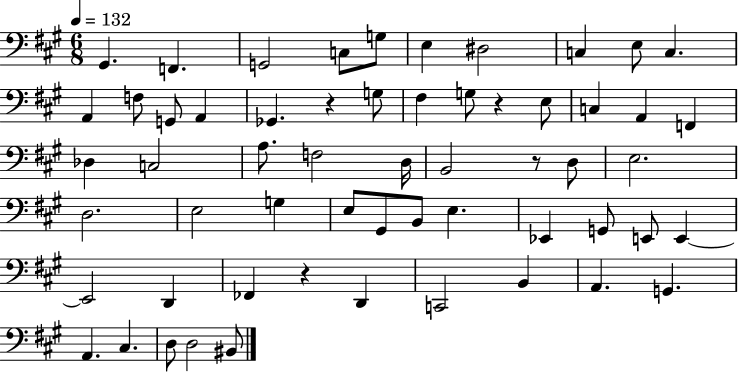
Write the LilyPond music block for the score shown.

{
  \clef bass
  \numericTimeSignature
  \time 6/8
  \key a \major
  \tempo 4 = 132
  gis,4. f,4. | g,2 c8 g8 | e4 dis2 | c4 e8 c4. | \break a,4 f8 g,8 a,4 | ges,4. r4 g8 | fis4 g8 r4 e8 | c4 a,4 f,4 | \break des4 c2 | a8. f2 d16 | b,2 r8 d8 | e2. | \break d2. | e2 g4 | e8 gis,8 b,8 e4. | ees,4 g,8 e,8 e,4~ | \break e,2 d,4 | fes,4 r4 d,4 | c,2 b,4 | a,4. g,4. | \break a,4. cis4. | d8 d2 bis,8 | \bar "|."
}